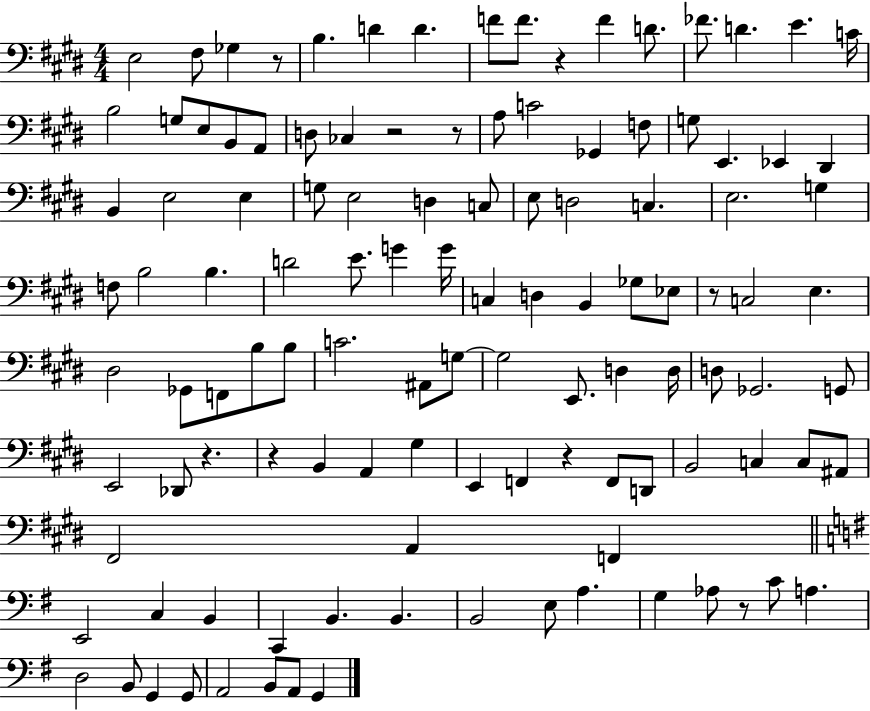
E3/h F#3/e Gb3/q R/e B3/q. D4/q D4/q. F4/e F4/e. R/q F4/q D4/e. Fb4/e. D4/q. E4/q. C4/s B3/h G3/e E3/e B2/e A2/e D3/e Cb3/q R/h R/e A3/e C4/h Gb2/q F3/e G3/e E2/q. Eb2/q D#2/q B2/q E3/h E3/q G3/e E3/h D3/q C3/e E3/e D3/h C3/q. E3/h. G3/q F3/e B3/h B3/q. D4/h E4/e. G4/q G4/s C3/q D3/q B2/q Gb3/e Eb3/e R/e C3/h E3/q. D#3/h Gb2/e F2/e B3/e B3/e C4/h. A#2/e G3/e G3/h E2/e. D3/q D3/s D3/e Gb2/h. G2/e E2/h Db2/e R/q. R/q B2/q A2/q G#3/q E2/q F2/q R/q F2/e D2/e B2/h C3/q C3/e A#2/e F#2/h A2/q F2/q E2/h C3/q B2/q C2/q B2/q. B2/q. B2/h E3/e A3/q. G3/q Ab3/e R/e C4/e A3/q. D3/h B2/e G2/q G2/e A2/h B2/e A2/e G2/q